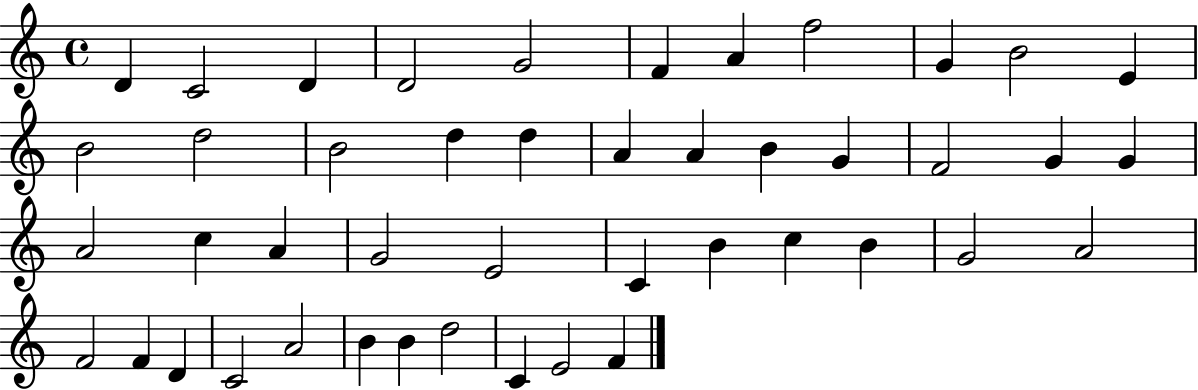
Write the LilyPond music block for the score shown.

{
  \clef treble
  \time 4/4
  \defaultTimeSignature
  \key c \major
  d'4 c'2 d'4 | d'2 g'2 | f'4 a'4 f''2 | g'4 b'2 e'4 | \break b'2 d''2 | b'2 d''4 d''4 | a'4 a'4 b'4 g'4 | f'2 g'4 g'4 | \break a'2 c''4 a'4 | g'2 e'2 | c'4 b'4 c''4 b'4 | g'2 a'2 | \break f'2 f'4 d'4 | c'2 a'2 | b'4 b'4 d''2 | c'4 e'2 f'4 | \break \bar "|."
}